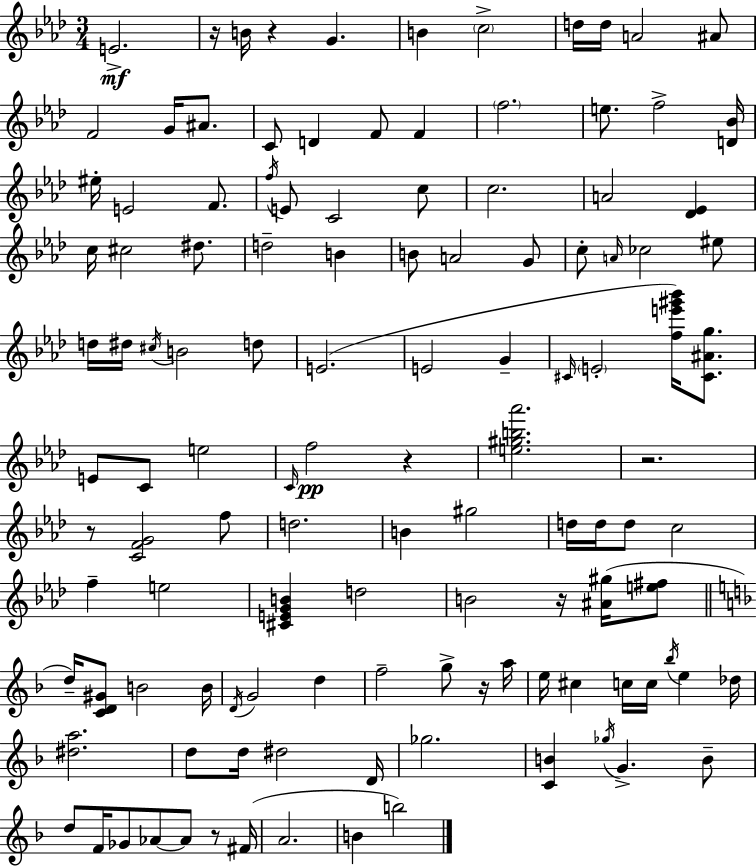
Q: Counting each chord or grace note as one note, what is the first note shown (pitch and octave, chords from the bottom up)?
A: E4